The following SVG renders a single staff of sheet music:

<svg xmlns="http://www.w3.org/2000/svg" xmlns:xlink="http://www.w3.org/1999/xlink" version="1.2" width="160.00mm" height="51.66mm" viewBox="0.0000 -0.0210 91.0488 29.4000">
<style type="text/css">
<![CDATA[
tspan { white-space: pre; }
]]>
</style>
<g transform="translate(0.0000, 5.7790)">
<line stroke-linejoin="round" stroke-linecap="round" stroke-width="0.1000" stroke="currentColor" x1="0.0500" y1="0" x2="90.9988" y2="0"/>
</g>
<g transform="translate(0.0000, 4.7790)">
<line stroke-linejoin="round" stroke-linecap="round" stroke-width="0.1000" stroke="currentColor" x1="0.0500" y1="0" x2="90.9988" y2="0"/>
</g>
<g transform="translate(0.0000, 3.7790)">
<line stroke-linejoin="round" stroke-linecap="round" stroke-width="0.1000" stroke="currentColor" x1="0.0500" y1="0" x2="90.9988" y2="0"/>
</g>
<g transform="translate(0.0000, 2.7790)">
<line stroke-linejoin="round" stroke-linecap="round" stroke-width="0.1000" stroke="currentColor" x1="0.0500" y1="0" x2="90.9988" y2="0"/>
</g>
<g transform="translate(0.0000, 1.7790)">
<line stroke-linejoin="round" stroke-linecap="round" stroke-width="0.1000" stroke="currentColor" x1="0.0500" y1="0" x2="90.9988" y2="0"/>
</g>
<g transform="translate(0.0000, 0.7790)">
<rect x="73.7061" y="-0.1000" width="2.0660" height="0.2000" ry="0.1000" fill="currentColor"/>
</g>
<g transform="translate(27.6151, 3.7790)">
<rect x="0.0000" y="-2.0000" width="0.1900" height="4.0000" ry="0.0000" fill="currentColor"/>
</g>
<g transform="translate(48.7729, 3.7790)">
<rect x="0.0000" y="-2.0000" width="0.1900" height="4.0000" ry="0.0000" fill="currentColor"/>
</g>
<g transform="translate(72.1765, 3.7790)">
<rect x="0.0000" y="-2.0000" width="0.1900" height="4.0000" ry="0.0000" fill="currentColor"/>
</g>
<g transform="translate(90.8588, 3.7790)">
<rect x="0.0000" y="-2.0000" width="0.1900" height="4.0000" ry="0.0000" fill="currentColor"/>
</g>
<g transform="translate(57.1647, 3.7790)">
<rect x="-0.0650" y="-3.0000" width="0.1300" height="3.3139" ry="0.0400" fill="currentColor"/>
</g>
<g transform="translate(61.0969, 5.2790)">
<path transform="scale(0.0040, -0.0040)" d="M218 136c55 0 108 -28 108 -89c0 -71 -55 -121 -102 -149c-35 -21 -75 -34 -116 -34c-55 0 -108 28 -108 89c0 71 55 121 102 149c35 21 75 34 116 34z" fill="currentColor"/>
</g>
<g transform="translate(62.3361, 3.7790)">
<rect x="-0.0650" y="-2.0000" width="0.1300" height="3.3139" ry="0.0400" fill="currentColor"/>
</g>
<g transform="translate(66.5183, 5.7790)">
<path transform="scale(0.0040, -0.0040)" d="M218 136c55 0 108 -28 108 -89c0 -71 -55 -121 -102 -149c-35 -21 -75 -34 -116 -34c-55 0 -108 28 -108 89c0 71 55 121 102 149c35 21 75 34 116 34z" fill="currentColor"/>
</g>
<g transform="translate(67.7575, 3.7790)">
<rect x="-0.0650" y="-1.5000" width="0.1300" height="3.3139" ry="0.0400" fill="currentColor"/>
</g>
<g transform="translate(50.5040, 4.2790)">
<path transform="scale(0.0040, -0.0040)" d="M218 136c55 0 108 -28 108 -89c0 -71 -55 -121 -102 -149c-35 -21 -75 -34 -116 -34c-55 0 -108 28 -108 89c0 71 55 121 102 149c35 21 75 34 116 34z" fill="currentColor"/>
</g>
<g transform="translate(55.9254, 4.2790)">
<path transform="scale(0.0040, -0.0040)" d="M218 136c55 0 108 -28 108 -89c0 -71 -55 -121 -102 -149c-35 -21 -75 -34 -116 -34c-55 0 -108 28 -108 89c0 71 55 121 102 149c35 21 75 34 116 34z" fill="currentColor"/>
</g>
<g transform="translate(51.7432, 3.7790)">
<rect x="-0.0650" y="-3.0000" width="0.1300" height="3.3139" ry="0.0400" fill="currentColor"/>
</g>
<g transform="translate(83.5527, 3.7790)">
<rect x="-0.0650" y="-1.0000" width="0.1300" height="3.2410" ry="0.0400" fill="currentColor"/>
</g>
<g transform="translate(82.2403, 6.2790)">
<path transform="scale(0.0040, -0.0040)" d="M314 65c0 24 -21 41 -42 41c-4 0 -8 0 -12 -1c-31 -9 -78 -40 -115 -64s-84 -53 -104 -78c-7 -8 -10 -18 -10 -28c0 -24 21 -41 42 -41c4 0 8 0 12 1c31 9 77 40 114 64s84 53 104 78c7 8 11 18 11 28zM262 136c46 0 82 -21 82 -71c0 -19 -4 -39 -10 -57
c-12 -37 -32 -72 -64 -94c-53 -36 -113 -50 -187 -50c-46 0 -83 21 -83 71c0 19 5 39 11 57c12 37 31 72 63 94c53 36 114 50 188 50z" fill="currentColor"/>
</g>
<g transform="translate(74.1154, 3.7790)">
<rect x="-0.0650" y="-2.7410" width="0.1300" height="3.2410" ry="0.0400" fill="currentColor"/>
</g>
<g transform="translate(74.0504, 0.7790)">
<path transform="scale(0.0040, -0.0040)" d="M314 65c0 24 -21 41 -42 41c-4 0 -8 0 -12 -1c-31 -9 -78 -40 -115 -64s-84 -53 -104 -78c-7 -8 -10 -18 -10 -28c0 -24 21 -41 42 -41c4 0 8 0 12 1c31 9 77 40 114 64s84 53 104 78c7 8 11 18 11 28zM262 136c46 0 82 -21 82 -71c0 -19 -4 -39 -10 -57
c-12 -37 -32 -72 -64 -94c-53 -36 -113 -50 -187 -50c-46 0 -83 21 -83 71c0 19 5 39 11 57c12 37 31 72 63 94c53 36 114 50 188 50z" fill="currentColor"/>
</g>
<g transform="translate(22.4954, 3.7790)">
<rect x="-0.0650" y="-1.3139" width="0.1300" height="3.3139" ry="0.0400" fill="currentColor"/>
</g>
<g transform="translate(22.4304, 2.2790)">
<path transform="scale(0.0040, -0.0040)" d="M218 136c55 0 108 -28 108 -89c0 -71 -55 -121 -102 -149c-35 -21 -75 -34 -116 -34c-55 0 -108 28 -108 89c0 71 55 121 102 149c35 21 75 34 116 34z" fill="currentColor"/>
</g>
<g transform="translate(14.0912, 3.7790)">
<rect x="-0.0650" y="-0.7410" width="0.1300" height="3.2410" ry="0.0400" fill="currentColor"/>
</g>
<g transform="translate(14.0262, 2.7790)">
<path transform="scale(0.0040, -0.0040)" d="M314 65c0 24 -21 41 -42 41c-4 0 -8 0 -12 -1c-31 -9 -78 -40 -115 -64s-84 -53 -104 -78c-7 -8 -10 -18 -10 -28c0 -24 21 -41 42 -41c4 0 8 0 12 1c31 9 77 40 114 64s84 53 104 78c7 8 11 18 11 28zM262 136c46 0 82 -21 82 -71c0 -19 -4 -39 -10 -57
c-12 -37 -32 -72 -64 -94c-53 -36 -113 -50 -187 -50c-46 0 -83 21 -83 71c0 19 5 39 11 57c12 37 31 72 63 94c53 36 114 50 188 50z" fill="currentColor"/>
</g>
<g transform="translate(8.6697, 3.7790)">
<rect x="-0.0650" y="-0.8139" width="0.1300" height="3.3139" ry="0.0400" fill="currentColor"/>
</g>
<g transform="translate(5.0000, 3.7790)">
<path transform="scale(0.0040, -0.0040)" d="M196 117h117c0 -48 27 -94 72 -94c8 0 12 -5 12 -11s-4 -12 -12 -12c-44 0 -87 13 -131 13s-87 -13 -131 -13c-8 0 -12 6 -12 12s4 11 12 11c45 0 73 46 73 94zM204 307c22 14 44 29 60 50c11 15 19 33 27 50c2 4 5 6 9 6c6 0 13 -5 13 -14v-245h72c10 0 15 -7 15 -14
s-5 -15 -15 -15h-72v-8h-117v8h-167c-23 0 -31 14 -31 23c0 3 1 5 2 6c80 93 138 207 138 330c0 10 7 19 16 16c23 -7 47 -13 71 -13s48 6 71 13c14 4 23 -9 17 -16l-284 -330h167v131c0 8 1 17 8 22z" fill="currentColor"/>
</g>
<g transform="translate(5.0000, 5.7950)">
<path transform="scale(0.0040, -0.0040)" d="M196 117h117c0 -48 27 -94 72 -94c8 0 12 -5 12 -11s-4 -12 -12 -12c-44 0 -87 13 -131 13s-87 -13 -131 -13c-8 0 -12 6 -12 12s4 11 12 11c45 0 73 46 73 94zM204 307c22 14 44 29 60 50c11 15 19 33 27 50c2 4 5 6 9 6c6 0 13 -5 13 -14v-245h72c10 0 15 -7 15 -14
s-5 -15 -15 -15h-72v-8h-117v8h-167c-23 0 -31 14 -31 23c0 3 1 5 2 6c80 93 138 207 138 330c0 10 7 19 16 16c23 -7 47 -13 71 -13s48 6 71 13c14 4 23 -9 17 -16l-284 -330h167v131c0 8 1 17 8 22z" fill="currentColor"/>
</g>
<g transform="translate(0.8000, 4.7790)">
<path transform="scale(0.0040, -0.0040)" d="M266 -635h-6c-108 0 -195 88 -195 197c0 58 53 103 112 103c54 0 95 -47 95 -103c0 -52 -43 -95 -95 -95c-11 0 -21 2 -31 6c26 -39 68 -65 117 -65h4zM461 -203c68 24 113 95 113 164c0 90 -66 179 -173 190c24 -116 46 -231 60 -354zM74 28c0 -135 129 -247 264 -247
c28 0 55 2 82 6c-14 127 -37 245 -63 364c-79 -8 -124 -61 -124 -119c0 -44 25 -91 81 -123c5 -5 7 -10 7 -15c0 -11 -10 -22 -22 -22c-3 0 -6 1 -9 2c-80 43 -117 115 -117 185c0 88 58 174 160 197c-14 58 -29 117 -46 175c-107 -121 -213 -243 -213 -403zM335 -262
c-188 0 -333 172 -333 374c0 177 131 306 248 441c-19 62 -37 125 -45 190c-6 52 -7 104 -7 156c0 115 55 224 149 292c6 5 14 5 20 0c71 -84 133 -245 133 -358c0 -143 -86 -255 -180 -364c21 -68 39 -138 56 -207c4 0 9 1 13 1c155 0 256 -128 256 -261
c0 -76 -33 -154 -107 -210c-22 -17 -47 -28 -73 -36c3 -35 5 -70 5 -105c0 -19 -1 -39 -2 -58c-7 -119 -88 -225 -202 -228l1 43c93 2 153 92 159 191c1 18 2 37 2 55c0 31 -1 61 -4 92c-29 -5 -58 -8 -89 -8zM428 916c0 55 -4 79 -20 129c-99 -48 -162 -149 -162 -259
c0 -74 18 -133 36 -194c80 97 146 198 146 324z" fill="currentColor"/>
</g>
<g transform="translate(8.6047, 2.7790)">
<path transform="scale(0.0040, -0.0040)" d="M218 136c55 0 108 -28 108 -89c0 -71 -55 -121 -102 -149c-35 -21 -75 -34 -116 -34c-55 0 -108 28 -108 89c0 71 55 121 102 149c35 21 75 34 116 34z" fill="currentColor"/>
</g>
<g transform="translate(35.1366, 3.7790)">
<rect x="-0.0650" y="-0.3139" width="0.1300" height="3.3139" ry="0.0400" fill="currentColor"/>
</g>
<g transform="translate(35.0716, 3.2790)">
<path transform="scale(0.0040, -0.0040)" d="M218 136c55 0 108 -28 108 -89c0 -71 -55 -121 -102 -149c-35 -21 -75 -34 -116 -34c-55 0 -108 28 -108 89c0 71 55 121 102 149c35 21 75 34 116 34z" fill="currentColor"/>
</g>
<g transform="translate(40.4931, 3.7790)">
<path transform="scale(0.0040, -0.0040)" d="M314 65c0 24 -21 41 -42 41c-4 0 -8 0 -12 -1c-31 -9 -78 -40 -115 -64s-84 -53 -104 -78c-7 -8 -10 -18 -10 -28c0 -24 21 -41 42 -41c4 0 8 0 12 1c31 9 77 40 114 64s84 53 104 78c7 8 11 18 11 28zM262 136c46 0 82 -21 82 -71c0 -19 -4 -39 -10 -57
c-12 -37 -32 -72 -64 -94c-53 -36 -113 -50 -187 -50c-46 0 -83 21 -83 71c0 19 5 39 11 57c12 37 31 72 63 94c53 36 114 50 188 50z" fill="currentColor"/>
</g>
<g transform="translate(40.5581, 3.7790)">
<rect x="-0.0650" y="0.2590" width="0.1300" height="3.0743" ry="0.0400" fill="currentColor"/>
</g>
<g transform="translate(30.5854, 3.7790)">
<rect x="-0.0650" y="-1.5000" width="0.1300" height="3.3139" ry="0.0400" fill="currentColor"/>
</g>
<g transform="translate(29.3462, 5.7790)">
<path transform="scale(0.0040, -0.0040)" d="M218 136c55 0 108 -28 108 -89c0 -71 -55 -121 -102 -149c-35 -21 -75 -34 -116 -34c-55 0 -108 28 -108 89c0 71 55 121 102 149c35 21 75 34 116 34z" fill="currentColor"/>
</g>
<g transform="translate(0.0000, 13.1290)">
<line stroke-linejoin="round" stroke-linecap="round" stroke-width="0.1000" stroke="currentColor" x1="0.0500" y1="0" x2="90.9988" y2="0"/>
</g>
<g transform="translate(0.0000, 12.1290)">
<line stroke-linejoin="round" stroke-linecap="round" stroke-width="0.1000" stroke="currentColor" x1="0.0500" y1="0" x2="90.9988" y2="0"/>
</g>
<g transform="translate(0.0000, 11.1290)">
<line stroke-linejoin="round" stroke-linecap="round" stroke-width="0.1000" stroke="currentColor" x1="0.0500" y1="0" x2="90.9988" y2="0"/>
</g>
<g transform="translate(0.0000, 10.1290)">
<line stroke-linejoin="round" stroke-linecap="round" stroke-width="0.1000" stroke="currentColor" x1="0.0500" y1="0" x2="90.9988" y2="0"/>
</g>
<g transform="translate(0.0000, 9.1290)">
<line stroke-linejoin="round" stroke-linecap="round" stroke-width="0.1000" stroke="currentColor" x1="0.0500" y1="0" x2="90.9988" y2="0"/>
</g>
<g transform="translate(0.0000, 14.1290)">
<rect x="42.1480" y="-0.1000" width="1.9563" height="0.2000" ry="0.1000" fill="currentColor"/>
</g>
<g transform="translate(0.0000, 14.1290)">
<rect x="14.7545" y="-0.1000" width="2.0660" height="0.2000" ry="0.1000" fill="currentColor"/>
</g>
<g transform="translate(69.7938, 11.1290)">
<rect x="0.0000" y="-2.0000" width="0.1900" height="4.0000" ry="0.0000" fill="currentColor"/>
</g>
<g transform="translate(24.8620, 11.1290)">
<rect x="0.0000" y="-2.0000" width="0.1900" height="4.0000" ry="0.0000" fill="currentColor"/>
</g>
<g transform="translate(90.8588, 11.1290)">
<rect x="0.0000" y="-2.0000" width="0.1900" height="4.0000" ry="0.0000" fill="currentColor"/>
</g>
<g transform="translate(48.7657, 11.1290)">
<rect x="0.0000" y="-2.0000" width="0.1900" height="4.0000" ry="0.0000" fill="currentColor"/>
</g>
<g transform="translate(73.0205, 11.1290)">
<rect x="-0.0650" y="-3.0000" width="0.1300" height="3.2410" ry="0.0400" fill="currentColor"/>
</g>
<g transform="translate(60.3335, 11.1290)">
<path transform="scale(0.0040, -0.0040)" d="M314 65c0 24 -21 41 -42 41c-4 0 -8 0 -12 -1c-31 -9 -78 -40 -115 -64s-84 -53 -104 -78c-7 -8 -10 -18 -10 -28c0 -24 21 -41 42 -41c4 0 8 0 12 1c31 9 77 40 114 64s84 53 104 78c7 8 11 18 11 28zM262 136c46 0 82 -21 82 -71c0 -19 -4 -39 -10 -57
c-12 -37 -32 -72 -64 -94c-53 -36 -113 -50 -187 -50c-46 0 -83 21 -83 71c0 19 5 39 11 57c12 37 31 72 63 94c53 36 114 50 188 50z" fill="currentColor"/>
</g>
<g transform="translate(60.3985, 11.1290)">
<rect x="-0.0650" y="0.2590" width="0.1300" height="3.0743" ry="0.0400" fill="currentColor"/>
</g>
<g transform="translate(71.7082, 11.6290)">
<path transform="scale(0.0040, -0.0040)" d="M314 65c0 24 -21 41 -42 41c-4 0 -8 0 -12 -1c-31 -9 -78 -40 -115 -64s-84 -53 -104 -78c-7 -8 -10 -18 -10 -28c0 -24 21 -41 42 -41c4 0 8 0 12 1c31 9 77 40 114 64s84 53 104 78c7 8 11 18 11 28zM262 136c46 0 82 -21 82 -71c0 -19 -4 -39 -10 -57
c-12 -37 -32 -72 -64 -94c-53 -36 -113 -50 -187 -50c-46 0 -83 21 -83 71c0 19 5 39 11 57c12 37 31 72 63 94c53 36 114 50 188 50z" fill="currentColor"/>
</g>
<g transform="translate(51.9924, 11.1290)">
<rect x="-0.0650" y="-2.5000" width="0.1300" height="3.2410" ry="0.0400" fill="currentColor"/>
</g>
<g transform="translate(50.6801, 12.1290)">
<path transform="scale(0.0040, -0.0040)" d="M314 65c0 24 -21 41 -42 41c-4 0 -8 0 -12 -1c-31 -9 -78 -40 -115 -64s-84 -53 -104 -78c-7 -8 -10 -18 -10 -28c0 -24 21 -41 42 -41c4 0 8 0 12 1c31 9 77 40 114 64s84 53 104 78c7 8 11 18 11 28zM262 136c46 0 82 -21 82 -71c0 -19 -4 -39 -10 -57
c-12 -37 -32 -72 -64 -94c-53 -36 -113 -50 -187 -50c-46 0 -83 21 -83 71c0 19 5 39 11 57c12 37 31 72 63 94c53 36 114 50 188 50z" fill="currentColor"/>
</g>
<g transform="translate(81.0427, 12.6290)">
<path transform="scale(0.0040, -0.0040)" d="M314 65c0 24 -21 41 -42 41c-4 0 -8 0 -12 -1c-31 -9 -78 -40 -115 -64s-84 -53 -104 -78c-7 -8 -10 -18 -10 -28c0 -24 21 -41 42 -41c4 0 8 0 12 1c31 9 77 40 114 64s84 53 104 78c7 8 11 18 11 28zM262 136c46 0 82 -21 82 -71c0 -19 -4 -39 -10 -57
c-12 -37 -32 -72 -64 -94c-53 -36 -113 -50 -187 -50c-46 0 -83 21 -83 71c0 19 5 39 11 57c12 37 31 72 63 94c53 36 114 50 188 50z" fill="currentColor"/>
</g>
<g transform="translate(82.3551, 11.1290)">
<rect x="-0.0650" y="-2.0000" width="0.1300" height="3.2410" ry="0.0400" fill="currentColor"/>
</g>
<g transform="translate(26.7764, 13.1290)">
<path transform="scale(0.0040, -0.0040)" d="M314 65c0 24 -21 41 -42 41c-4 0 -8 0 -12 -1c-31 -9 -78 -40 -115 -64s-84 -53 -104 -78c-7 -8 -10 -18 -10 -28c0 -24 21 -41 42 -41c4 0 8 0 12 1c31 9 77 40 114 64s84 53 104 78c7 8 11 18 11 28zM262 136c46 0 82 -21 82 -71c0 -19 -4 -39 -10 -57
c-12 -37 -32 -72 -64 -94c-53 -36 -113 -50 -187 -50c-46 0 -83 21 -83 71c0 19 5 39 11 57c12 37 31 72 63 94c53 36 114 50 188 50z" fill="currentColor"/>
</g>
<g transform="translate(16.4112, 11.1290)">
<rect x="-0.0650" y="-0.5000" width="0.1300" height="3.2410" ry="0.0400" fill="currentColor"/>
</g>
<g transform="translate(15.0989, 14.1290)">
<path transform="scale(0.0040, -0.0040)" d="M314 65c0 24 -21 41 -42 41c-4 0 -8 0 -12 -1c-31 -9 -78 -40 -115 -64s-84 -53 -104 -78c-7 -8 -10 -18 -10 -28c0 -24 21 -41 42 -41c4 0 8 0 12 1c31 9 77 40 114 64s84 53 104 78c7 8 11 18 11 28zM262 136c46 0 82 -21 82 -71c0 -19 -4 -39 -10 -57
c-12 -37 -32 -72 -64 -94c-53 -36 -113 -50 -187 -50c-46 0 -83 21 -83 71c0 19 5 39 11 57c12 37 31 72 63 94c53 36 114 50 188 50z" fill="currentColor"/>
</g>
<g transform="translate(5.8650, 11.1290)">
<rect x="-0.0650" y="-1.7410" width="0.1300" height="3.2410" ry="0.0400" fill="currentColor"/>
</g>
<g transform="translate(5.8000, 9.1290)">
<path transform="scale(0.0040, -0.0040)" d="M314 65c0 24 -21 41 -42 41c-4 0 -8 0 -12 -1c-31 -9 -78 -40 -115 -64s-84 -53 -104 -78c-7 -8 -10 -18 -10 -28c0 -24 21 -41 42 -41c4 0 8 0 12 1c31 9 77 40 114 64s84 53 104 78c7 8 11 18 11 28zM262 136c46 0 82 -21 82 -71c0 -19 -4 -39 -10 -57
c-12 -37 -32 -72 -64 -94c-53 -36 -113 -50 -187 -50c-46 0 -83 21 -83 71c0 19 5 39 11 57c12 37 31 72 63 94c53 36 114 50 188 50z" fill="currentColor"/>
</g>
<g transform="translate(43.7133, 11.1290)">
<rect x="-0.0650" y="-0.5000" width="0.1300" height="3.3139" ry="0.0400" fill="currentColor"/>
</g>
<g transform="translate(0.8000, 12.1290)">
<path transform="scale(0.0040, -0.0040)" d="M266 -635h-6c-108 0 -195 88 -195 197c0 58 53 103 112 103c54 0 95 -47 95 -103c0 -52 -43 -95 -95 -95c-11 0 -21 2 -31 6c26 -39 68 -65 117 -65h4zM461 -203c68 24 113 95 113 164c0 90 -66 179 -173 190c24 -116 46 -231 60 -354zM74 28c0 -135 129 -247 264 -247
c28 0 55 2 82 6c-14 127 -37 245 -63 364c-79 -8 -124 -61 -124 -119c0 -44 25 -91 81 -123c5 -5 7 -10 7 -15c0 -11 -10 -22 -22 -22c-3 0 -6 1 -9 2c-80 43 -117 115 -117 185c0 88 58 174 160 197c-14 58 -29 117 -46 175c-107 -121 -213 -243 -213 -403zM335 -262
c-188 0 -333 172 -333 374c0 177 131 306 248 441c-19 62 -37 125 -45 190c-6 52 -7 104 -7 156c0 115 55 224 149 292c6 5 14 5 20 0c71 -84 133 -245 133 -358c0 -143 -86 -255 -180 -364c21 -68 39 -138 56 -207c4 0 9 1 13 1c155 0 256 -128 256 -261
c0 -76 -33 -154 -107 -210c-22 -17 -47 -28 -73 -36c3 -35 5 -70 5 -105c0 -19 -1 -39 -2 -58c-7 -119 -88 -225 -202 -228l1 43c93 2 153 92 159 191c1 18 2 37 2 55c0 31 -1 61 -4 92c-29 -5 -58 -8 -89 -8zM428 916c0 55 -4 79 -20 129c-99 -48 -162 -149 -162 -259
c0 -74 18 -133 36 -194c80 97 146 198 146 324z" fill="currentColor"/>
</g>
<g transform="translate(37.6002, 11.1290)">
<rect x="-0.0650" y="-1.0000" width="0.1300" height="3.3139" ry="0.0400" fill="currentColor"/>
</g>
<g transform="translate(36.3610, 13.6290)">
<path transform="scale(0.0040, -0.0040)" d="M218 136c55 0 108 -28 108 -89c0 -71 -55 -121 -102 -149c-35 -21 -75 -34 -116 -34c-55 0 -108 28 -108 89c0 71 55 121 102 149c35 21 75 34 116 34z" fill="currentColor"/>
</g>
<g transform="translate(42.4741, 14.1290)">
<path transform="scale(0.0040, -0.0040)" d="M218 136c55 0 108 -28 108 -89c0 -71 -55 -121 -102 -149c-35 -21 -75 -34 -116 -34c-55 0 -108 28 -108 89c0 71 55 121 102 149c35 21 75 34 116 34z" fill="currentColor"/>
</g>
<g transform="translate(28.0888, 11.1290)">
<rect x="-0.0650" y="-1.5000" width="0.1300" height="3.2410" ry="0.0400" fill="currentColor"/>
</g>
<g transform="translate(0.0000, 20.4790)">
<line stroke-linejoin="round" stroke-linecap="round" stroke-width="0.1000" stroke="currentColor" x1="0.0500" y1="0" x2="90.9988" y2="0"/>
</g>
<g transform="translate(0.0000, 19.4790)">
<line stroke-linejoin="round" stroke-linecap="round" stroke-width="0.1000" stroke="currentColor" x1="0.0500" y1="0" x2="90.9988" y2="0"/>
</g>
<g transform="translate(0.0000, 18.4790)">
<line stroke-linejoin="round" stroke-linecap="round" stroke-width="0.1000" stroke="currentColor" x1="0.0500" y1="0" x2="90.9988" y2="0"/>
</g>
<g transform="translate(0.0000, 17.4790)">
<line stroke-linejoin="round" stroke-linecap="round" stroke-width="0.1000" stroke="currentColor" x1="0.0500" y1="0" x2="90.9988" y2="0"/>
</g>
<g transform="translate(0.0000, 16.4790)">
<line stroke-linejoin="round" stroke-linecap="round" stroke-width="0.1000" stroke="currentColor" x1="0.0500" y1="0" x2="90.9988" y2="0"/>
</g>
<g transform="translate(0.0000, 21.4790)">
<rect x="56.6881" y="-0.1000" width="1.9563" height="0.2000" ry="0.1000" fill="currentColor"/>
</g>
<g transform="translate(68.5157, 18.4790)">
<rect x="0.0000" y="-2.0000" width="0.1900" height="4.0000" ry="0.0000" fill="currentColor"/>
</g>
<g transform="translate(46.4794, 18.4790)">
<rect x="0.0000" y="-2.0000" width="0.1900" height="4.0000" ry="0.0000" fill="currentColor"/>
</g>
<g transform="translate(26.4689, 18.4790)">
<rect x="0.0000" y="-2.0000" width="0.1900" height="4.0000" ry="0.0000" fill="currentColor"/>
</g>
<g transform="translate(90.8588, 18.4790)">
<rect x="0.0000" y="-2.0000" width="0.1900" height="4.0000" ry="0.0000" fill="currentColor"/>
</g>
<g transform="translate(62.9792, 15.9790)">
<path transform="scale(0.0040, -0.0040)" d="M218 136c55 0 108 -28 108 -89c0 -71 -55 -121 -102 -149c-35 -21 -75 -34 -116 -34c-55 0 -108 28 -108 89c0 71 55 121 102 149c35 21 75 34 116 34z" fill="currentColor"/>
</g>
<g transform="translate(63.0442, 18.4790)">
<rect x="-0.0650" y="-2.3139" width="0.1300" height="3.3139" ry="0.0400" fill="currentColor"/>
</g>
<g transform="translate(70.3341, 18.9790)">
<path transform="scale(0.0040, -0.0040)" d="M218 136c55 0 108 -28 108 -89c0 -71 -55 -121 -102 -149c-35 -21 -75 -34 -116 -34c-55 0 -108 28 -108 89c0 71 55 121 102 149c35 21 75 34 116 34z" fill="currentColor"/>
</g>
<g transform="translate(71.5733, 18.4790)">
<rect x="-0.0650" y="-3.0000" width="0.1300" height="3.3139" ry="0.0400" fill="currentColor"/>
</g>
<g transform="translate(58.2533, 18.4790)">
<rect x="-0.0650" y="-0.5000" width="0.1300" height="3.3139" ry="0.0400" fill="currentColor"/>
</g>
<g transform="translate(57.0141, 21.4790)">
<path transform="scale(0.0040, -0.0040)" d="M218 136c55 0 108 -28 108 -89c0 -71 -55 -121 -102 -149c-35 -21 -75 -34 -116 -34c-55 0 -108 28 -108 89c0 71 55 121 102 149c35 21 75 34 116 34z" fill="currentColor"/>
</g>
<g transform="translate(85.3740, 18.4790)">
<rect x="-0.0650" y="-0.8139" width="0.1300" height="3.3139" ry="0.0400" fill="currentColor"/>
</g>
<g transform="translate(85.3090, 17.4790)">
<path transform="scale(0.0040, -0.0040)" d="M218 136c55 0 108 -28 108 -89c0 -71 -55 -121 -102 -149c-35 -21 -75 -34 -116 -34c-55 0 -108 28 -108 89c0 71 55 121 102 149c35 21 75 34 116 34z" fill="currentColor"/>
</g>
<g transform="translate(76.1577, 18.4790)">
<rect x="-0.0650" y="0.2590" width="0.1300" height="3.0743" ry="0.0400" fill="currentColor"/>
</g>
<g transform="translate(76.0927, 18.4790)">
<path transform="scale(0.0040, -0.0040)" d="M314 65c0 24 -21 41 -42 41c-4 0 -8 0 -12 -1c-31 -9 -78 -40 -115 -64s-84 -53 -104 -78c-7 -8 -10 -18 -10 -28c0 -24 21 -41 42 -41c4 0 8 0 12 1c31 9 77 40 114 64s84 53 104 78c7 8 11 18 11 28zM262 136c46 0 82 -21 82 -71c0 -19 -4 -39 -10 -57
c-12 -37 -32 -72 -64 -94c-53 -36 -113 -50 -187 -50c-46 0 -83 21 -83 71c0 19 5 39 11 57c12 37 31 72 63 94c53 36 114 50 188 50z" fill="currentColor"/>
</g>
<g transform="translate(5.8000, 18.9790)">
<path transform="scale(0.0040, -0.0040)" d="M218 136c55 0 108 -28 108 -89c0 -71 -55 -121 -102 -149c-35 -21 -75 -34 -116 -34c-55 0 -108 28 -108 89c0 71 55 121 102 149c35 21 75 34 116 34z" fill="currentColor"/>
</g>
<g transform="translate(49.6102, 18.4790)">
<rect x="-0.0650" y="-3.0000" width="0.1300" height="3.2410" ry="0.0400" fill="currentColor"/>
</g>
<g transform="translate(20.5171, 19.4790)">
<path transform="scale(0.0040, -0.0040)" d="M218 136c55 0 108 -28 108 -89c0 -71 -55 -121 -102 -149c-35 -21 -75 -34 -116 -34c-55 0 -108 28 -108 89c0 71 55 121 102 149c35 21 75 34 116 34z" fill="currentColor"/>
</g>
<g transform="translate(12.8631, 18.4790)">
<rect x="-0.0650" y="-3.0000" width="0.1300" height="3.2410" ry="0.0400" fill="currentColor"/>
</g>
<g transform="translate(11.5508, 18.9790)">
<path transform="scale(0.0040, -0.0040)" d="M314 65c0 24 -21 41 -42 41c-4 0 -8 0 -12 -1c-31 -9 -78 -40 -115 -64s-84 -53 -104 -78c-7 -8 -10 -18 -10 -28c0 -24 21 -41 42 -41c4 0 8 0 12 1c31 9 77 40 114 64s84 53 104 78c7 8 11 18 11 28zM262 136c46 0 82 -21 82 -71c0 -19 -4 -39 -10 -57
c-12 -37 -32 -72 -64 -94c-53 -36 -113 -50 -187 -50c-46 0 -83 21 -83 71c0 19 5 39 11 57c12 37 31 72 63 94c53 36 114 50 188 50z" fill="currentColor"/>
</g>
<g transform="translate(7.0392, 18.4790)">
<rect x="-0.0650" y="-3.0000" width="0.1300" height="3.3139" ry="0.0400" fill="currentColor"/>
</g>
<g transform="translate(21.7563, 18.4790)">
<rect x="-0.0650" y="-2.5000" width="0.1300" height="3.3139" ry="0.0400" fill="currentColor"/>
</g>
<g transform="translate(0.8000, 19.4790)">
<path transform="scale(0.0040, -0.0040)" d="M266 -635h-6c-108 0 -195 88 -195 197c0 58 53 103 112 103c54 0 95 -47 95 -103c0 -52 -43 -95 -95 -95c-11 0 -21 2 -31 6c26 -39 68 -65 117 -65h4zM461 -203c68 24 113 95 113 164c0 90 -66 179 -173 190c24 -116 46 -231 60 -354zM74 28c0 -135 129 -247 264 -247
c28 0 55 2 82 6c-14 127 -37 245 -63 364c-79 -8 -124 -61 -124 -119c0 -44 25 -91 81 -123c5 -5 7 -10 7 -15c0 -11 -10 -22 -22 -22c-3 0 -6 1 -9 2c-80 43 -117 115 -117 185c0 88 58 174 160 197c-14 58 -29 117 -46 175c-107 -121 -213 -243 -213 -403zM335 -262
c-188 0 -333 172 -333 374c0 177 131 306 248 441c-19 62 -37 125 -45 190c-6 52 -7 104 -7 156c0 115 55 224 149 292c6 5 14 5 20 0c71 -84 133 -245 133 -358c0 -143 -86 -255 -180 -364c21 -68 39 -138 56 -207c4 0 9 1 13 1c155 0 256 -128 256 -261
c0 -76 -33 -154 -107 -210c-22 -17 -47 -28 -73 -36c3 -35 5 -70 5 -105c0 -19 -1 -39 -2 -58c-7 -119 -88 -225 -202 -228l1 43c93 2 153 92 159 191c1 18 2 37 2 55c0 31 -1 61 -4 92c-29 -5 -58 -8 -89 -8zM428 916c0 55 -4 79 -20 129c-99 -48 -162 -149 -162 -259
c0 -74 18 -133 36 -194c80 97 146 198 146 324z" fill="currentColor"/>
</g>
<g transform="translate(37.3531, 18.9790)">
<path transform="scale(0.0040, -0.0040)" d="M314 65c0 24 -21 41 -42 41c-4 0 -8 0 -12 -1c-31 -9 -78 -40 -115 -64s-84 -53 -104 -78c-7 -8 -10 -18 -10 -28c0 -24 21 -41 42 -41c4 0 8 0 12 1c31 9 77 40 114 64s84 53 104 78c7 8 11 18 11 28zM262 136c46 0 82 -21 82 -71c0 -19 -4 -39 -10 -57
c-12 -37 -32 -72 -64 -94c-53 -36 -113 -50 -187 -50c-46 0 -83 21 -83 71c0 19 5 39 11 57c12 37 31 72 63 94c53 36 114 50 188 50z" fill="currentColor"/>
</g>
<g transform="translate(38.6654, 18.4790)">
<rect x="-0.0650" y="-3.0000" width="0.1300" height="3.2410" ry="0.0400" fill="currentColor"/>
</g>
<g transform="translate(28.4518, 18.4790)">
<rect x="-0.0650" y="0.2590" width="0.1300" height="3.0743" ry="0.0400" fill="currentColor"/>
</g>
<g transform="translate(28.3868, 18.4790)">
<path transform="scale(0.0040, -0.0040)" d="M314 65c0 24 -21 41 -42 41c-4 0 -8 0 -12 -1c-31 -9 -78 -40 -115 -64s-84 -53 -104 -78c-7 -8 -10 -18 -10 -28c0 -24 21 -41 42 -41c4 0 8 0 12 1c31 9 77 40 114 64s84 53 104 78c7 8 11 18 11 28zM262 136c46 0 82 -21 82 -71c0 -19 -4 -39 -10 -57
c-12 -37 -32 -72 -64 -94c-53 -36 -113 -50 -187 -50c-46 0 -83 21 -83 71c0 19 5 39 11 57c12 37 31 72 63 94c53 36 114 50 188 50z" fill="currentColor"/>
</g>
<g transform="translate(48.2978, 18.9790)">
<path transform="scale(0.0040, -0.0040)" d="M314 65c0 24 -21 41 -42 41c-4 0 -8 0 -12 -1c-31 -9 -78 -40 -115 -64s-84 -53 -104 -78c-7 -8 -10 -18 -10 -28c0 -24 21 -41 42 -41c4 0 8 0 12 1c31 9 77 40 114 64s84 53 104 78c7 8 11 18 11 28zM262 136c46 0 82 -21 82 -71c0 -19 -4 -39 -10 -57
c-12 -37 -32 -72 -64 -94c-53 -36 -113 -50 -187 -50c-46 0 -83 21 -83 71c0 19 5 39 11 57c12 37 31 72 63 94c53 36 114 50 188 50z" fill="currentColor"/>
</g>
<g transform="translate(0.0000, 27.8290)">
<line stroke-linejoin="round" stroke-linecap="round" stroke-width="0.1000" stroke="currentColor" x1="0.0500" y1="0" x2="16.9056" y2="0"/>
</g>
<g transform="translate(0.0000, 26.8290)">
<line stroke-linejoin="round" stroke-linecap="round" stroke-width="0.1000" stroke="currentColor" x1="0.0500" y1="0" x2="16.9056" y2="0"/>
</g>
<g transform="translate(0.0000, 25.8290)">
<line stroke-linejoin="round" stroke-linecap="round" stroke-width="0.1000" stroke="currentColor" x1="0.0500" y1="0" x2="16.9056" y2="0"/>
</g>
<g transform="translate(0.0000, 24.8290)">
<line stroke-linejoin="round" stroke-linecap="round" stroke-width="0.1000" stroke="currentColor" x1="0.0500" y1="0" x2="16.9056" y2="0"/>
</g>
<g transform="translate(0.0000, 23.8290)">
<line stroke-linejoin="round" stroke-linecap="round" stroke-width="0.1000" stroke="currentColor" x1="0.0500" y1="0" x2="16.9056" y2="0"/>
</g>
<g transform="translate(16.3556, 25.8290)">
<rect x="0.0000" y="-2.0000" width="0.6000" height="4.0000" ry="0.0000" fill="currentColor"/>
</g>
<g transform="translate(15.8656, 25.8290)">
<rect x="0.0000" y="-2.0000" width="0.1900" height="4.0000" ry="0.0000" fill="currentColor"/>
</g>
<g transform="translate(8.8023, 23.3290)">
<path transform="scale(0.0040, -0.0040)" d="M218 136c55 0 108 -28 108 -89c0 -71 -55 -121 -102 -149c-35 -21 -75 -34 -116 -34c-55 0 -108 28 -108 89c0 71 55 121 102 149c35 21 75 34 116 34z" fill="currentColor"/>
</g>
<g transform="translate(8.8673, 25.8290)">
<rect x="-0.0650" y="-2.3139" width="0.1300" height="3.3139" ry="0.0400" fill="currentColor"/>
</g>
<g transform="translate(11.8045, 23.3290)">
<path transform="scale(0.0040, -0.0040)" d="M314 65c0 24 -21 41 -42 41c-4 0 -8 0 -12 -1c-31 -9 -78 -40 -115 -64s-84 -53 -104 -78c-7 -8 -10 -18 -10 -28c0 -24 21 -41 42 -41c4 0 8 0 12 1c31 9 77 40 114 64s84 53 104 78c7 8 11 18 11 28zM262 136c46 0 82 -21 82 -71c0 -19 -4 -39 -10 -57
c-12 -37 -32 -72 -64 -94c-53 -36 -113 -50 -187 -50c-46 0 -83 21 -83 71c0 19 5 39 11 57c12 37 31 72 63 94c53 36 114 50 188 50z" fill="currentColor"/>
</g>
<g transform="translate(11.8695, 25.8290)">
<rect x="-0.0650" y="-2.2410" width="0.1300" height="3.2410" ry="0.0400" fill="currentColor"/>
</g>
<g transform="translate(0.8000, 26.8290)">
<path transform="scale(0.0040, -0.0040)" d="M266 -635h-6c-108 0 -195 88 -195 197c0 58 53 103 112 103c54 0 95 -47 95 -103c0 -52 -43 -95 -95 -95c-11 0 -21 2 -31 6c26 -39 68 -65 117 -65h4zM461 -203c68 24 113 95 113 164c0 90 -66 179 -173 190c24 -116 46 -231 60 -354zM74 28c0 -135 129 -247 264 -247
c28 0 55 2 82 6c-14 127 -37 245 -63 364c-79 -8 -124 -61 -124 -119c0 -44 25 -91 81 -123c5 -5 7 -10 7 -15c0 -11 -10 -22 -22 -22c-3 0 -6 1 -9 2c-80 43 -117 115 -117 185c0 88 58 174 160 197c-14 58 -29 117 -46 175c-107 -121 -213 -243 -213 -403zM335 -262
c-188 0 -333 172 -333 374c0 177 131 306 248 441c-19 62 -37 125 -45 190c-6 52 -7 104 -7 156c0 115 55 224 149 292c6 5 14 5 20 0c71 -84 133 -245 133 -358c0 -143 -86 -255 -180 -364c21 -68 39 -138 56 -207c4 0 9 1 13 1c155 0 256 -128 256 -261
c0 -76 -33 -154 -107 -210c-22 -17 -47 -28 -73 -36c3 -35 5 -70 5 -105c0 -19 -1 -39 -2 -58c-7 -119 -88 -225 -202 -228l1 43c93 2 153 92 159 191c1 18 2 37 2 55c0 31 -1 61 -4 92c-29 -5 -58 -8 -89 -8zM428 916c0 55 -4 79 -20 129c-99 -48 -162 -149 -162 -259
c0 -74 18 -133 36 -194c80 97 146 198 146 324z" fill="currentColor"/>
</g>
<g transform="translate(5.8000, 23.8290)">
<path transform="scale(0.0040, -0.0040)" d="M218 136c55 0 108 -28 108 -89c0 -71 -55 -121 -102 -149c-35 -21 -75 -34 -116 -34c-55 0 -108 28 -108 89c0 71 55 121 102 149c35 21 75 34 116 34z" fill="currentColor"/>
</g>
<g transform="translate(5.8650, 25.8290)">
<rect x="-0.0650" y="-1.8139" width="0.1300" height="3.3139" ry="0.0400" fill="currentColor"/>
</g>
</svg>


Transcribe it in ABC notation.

X:1
T:
M:4/4
L:1/8
K:C
d2 d4 e2 | E2 c2 B4 | A2 A2 F2 E2 | a4 D4 |
f4 C4 | E4 D2 C2 | G4 B4 | A4 F4 |
A2 A4 G2 | B4 A4 | A4 C2 g2 | A2 B4 d2 |
f2 g2 g4 |]